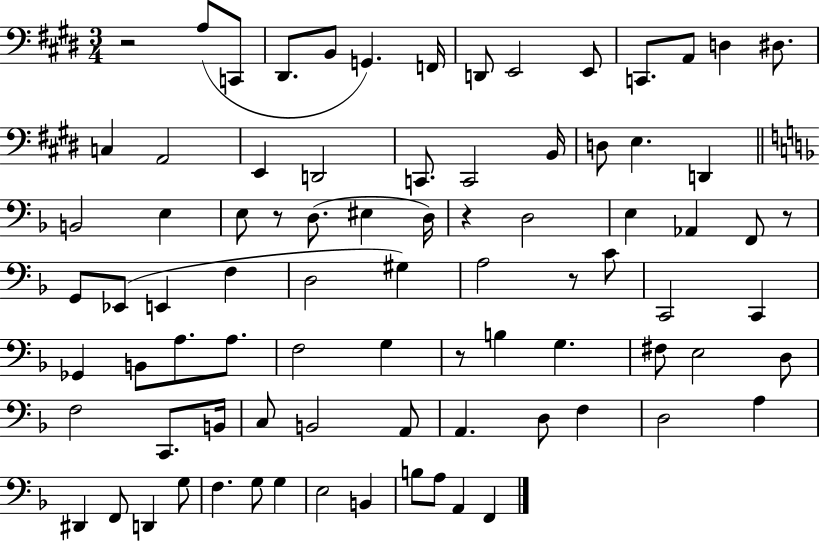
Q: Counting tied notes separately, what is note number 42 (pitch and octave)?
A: C2